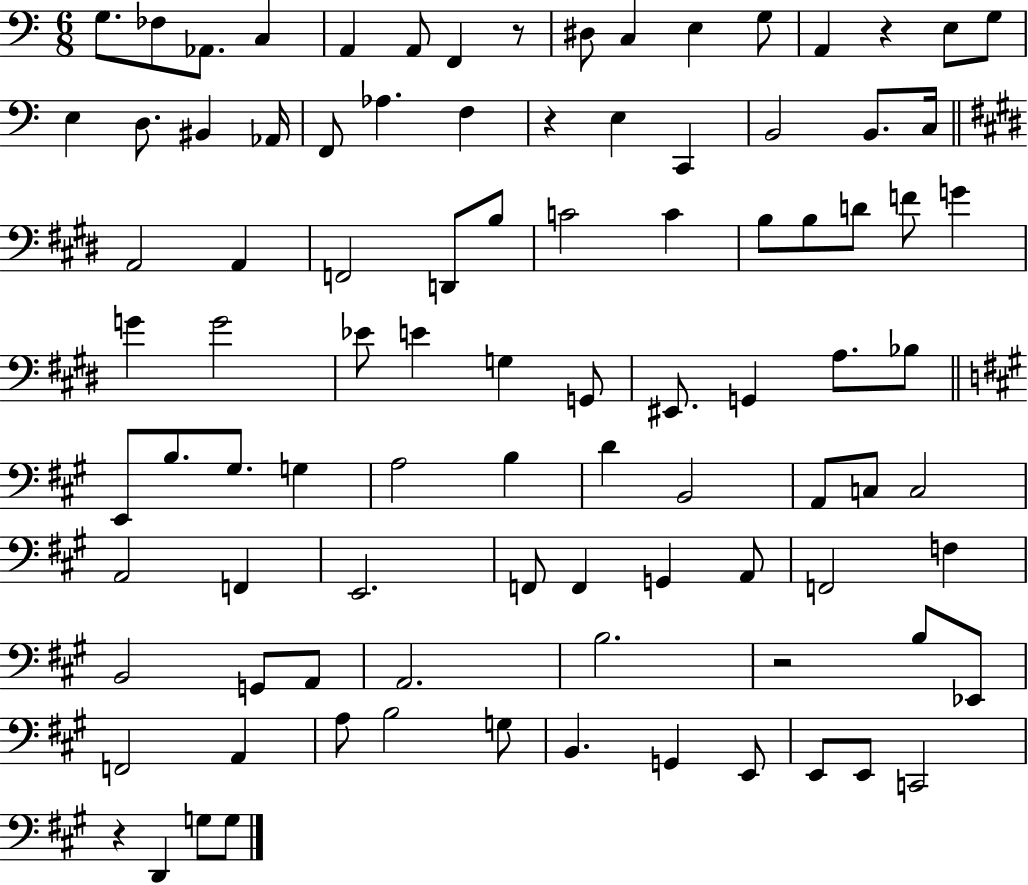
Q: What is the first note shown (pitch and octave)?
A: G3